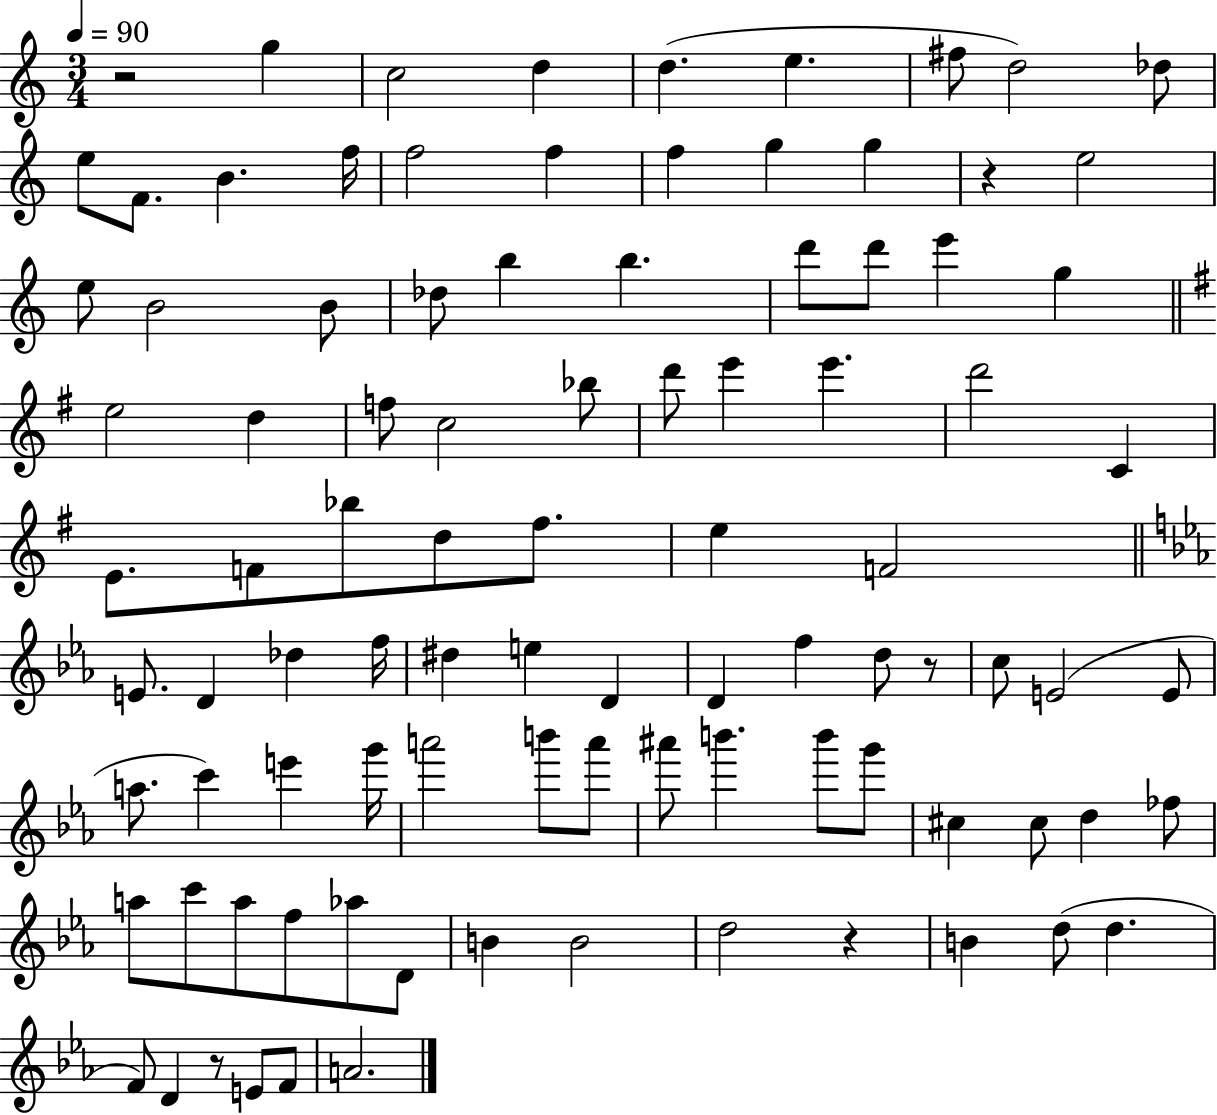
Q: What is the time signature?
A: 3/4